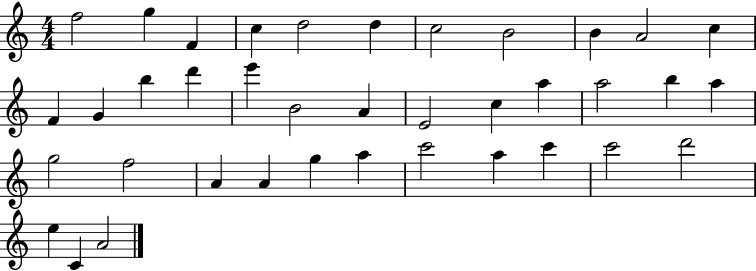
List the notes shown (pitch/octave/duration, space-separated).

F5/h G5/q F4/q C5/q D5/h D5/q C5/h B4/h B4/q A4/h C5/q F4/q G4/q B5/q D6/q E6/q B4/h A4/q E4/h C5/q A5/q A5/h B5/q A5/q G5/h F5/h A4/q A4/q G5/q A5/q C6/h A5/q C6/q C6/h D6/h E5/q C4/q A4/h